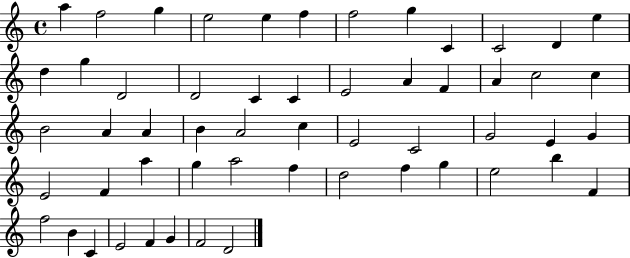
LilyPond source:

{
  \clef treble
  \time 4/4
  \defaultTimeSignature
  \key c \major
  a''4 f''2 g''4 | e''2 e''4 f''4 | f''2 g''4 c'4 | c'2 d'4 e''4 | \break d''4 g''4 d'2 | d'2 c'4 c'4 | e'2 a'4 f'4 | a'4 c''2 c''4 | \break b'2 a'4 a'4 | b'4 a'2 c''4 | e'2 c'2 | g'2 e'4 g'4 | \break e'2 f'4 a''4 | g''4 a''2 f''4 | d''2 f''4 g''4 | e''2 b''4 f'4 | \break f''2 b'4 c'4 | e'2 f'4 g'4 | f'2 d'2 | \bar "|."
}